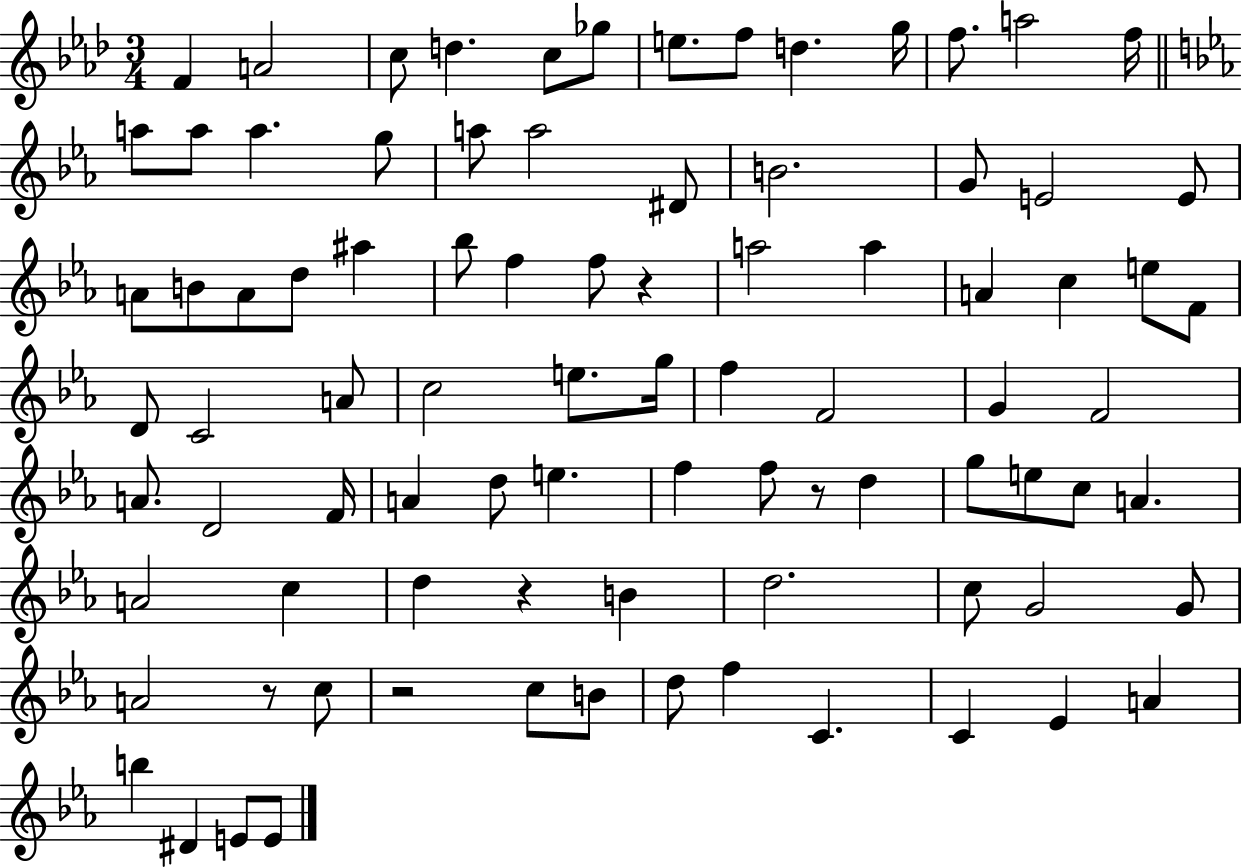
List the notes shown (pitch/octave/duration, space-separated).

F4/q A4/h C5/e D5/q. C5/e Gb5/e E5/e. F5/e D5/q. G5/s F5/e. A5/h F5/s A5/e A5/e A5/q. G5/e A5/e A5/h D#4/e B4/h. G4/e E4/h E4/e A4/e B4/e A4/e D5/e A#5/q Bb5/e F5/q F5/e R/q A5/h A5/q A4/q C5/q E5/e F4/e D4/e C4/h A4/e C5/h E5/e. G5/s F5/q F4/h G4/q F4/h A4/e. D4/h F4/s A4/q D5/e E5/q. F5/q F5/e R/e D5/q G5/e E5/e C5/e A4/q. A4/h C5/q D5/q R/q B4/q D5/h. C5/e G4/h G4/e A4/h R/e C5/e R/h C5/e B4/e D5/e F5/q C4/q. C4/q Eb4/q A4/q B5/q D#4/q E4/e E4/e